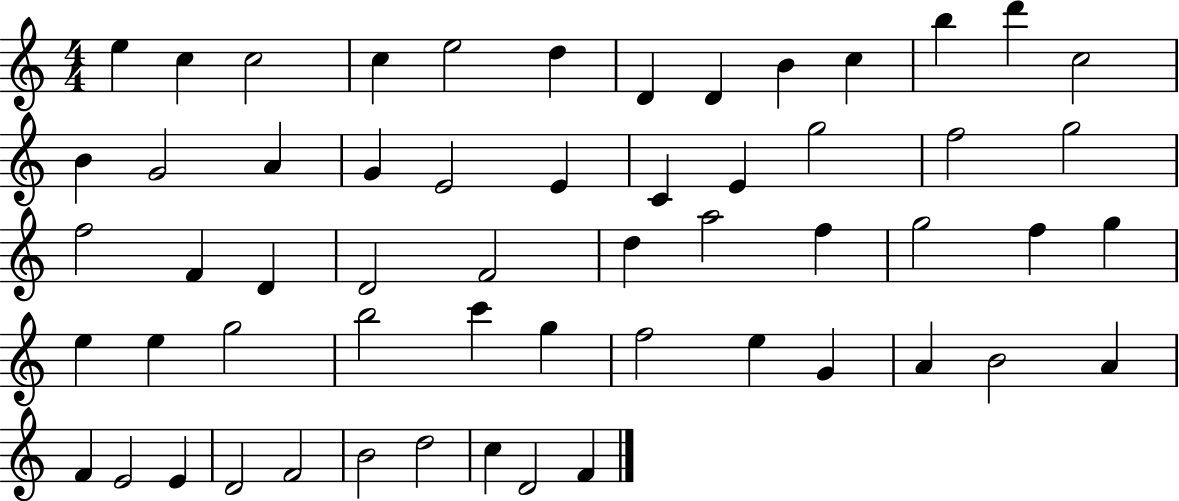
E5/q C5/q C5/h C5/q E5/h D5/q D4/q D4/q B4/q C5/q B5/q D6/q C5/h B4/q G4/h A4/q G4/q E4/h E4/q C4/q E4/q G5/h F5/h G5/h F5/h F4/q D4/q D4/h F4/h D5/q A5/h F5/q G5/h F5/q G5/q E5/q E5/q G5/h B5/h C6/q G5/q F5/h E5/q G4/q A4/q B4/h A4/q F4/q E4/h E4/q D4/h F4/h B4/h D5/h C5/q D4/h F4/q